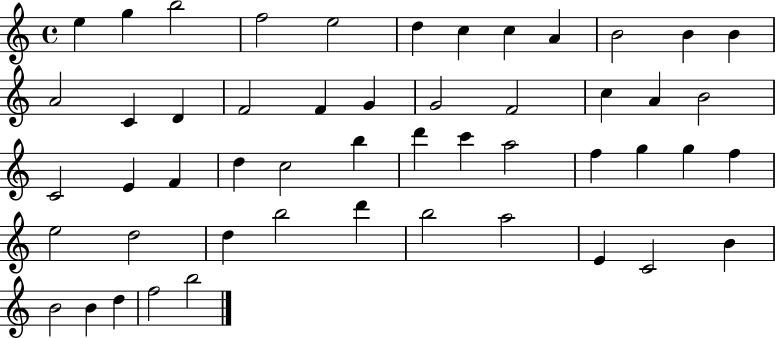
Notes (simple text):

E5/q G5/q B5/h F5/h E5/h D5/q C5/q C5/q A4/q B4/h B4/q B4/q A4/h C4/q D4/q F4/h F4/q G4/q G4/h F4/h C5/q A4/q B4/h C4/h E4/q F4/q D5/q C5/h B5/q D6/q C6/q A5/h F5/q G5/q G5/q F5/q E5/h D5/h D5/q B5/h D6/q B5/h A5/h E4/q C4/h B4/q B4/h B4/q D5/q F5/h B5/h